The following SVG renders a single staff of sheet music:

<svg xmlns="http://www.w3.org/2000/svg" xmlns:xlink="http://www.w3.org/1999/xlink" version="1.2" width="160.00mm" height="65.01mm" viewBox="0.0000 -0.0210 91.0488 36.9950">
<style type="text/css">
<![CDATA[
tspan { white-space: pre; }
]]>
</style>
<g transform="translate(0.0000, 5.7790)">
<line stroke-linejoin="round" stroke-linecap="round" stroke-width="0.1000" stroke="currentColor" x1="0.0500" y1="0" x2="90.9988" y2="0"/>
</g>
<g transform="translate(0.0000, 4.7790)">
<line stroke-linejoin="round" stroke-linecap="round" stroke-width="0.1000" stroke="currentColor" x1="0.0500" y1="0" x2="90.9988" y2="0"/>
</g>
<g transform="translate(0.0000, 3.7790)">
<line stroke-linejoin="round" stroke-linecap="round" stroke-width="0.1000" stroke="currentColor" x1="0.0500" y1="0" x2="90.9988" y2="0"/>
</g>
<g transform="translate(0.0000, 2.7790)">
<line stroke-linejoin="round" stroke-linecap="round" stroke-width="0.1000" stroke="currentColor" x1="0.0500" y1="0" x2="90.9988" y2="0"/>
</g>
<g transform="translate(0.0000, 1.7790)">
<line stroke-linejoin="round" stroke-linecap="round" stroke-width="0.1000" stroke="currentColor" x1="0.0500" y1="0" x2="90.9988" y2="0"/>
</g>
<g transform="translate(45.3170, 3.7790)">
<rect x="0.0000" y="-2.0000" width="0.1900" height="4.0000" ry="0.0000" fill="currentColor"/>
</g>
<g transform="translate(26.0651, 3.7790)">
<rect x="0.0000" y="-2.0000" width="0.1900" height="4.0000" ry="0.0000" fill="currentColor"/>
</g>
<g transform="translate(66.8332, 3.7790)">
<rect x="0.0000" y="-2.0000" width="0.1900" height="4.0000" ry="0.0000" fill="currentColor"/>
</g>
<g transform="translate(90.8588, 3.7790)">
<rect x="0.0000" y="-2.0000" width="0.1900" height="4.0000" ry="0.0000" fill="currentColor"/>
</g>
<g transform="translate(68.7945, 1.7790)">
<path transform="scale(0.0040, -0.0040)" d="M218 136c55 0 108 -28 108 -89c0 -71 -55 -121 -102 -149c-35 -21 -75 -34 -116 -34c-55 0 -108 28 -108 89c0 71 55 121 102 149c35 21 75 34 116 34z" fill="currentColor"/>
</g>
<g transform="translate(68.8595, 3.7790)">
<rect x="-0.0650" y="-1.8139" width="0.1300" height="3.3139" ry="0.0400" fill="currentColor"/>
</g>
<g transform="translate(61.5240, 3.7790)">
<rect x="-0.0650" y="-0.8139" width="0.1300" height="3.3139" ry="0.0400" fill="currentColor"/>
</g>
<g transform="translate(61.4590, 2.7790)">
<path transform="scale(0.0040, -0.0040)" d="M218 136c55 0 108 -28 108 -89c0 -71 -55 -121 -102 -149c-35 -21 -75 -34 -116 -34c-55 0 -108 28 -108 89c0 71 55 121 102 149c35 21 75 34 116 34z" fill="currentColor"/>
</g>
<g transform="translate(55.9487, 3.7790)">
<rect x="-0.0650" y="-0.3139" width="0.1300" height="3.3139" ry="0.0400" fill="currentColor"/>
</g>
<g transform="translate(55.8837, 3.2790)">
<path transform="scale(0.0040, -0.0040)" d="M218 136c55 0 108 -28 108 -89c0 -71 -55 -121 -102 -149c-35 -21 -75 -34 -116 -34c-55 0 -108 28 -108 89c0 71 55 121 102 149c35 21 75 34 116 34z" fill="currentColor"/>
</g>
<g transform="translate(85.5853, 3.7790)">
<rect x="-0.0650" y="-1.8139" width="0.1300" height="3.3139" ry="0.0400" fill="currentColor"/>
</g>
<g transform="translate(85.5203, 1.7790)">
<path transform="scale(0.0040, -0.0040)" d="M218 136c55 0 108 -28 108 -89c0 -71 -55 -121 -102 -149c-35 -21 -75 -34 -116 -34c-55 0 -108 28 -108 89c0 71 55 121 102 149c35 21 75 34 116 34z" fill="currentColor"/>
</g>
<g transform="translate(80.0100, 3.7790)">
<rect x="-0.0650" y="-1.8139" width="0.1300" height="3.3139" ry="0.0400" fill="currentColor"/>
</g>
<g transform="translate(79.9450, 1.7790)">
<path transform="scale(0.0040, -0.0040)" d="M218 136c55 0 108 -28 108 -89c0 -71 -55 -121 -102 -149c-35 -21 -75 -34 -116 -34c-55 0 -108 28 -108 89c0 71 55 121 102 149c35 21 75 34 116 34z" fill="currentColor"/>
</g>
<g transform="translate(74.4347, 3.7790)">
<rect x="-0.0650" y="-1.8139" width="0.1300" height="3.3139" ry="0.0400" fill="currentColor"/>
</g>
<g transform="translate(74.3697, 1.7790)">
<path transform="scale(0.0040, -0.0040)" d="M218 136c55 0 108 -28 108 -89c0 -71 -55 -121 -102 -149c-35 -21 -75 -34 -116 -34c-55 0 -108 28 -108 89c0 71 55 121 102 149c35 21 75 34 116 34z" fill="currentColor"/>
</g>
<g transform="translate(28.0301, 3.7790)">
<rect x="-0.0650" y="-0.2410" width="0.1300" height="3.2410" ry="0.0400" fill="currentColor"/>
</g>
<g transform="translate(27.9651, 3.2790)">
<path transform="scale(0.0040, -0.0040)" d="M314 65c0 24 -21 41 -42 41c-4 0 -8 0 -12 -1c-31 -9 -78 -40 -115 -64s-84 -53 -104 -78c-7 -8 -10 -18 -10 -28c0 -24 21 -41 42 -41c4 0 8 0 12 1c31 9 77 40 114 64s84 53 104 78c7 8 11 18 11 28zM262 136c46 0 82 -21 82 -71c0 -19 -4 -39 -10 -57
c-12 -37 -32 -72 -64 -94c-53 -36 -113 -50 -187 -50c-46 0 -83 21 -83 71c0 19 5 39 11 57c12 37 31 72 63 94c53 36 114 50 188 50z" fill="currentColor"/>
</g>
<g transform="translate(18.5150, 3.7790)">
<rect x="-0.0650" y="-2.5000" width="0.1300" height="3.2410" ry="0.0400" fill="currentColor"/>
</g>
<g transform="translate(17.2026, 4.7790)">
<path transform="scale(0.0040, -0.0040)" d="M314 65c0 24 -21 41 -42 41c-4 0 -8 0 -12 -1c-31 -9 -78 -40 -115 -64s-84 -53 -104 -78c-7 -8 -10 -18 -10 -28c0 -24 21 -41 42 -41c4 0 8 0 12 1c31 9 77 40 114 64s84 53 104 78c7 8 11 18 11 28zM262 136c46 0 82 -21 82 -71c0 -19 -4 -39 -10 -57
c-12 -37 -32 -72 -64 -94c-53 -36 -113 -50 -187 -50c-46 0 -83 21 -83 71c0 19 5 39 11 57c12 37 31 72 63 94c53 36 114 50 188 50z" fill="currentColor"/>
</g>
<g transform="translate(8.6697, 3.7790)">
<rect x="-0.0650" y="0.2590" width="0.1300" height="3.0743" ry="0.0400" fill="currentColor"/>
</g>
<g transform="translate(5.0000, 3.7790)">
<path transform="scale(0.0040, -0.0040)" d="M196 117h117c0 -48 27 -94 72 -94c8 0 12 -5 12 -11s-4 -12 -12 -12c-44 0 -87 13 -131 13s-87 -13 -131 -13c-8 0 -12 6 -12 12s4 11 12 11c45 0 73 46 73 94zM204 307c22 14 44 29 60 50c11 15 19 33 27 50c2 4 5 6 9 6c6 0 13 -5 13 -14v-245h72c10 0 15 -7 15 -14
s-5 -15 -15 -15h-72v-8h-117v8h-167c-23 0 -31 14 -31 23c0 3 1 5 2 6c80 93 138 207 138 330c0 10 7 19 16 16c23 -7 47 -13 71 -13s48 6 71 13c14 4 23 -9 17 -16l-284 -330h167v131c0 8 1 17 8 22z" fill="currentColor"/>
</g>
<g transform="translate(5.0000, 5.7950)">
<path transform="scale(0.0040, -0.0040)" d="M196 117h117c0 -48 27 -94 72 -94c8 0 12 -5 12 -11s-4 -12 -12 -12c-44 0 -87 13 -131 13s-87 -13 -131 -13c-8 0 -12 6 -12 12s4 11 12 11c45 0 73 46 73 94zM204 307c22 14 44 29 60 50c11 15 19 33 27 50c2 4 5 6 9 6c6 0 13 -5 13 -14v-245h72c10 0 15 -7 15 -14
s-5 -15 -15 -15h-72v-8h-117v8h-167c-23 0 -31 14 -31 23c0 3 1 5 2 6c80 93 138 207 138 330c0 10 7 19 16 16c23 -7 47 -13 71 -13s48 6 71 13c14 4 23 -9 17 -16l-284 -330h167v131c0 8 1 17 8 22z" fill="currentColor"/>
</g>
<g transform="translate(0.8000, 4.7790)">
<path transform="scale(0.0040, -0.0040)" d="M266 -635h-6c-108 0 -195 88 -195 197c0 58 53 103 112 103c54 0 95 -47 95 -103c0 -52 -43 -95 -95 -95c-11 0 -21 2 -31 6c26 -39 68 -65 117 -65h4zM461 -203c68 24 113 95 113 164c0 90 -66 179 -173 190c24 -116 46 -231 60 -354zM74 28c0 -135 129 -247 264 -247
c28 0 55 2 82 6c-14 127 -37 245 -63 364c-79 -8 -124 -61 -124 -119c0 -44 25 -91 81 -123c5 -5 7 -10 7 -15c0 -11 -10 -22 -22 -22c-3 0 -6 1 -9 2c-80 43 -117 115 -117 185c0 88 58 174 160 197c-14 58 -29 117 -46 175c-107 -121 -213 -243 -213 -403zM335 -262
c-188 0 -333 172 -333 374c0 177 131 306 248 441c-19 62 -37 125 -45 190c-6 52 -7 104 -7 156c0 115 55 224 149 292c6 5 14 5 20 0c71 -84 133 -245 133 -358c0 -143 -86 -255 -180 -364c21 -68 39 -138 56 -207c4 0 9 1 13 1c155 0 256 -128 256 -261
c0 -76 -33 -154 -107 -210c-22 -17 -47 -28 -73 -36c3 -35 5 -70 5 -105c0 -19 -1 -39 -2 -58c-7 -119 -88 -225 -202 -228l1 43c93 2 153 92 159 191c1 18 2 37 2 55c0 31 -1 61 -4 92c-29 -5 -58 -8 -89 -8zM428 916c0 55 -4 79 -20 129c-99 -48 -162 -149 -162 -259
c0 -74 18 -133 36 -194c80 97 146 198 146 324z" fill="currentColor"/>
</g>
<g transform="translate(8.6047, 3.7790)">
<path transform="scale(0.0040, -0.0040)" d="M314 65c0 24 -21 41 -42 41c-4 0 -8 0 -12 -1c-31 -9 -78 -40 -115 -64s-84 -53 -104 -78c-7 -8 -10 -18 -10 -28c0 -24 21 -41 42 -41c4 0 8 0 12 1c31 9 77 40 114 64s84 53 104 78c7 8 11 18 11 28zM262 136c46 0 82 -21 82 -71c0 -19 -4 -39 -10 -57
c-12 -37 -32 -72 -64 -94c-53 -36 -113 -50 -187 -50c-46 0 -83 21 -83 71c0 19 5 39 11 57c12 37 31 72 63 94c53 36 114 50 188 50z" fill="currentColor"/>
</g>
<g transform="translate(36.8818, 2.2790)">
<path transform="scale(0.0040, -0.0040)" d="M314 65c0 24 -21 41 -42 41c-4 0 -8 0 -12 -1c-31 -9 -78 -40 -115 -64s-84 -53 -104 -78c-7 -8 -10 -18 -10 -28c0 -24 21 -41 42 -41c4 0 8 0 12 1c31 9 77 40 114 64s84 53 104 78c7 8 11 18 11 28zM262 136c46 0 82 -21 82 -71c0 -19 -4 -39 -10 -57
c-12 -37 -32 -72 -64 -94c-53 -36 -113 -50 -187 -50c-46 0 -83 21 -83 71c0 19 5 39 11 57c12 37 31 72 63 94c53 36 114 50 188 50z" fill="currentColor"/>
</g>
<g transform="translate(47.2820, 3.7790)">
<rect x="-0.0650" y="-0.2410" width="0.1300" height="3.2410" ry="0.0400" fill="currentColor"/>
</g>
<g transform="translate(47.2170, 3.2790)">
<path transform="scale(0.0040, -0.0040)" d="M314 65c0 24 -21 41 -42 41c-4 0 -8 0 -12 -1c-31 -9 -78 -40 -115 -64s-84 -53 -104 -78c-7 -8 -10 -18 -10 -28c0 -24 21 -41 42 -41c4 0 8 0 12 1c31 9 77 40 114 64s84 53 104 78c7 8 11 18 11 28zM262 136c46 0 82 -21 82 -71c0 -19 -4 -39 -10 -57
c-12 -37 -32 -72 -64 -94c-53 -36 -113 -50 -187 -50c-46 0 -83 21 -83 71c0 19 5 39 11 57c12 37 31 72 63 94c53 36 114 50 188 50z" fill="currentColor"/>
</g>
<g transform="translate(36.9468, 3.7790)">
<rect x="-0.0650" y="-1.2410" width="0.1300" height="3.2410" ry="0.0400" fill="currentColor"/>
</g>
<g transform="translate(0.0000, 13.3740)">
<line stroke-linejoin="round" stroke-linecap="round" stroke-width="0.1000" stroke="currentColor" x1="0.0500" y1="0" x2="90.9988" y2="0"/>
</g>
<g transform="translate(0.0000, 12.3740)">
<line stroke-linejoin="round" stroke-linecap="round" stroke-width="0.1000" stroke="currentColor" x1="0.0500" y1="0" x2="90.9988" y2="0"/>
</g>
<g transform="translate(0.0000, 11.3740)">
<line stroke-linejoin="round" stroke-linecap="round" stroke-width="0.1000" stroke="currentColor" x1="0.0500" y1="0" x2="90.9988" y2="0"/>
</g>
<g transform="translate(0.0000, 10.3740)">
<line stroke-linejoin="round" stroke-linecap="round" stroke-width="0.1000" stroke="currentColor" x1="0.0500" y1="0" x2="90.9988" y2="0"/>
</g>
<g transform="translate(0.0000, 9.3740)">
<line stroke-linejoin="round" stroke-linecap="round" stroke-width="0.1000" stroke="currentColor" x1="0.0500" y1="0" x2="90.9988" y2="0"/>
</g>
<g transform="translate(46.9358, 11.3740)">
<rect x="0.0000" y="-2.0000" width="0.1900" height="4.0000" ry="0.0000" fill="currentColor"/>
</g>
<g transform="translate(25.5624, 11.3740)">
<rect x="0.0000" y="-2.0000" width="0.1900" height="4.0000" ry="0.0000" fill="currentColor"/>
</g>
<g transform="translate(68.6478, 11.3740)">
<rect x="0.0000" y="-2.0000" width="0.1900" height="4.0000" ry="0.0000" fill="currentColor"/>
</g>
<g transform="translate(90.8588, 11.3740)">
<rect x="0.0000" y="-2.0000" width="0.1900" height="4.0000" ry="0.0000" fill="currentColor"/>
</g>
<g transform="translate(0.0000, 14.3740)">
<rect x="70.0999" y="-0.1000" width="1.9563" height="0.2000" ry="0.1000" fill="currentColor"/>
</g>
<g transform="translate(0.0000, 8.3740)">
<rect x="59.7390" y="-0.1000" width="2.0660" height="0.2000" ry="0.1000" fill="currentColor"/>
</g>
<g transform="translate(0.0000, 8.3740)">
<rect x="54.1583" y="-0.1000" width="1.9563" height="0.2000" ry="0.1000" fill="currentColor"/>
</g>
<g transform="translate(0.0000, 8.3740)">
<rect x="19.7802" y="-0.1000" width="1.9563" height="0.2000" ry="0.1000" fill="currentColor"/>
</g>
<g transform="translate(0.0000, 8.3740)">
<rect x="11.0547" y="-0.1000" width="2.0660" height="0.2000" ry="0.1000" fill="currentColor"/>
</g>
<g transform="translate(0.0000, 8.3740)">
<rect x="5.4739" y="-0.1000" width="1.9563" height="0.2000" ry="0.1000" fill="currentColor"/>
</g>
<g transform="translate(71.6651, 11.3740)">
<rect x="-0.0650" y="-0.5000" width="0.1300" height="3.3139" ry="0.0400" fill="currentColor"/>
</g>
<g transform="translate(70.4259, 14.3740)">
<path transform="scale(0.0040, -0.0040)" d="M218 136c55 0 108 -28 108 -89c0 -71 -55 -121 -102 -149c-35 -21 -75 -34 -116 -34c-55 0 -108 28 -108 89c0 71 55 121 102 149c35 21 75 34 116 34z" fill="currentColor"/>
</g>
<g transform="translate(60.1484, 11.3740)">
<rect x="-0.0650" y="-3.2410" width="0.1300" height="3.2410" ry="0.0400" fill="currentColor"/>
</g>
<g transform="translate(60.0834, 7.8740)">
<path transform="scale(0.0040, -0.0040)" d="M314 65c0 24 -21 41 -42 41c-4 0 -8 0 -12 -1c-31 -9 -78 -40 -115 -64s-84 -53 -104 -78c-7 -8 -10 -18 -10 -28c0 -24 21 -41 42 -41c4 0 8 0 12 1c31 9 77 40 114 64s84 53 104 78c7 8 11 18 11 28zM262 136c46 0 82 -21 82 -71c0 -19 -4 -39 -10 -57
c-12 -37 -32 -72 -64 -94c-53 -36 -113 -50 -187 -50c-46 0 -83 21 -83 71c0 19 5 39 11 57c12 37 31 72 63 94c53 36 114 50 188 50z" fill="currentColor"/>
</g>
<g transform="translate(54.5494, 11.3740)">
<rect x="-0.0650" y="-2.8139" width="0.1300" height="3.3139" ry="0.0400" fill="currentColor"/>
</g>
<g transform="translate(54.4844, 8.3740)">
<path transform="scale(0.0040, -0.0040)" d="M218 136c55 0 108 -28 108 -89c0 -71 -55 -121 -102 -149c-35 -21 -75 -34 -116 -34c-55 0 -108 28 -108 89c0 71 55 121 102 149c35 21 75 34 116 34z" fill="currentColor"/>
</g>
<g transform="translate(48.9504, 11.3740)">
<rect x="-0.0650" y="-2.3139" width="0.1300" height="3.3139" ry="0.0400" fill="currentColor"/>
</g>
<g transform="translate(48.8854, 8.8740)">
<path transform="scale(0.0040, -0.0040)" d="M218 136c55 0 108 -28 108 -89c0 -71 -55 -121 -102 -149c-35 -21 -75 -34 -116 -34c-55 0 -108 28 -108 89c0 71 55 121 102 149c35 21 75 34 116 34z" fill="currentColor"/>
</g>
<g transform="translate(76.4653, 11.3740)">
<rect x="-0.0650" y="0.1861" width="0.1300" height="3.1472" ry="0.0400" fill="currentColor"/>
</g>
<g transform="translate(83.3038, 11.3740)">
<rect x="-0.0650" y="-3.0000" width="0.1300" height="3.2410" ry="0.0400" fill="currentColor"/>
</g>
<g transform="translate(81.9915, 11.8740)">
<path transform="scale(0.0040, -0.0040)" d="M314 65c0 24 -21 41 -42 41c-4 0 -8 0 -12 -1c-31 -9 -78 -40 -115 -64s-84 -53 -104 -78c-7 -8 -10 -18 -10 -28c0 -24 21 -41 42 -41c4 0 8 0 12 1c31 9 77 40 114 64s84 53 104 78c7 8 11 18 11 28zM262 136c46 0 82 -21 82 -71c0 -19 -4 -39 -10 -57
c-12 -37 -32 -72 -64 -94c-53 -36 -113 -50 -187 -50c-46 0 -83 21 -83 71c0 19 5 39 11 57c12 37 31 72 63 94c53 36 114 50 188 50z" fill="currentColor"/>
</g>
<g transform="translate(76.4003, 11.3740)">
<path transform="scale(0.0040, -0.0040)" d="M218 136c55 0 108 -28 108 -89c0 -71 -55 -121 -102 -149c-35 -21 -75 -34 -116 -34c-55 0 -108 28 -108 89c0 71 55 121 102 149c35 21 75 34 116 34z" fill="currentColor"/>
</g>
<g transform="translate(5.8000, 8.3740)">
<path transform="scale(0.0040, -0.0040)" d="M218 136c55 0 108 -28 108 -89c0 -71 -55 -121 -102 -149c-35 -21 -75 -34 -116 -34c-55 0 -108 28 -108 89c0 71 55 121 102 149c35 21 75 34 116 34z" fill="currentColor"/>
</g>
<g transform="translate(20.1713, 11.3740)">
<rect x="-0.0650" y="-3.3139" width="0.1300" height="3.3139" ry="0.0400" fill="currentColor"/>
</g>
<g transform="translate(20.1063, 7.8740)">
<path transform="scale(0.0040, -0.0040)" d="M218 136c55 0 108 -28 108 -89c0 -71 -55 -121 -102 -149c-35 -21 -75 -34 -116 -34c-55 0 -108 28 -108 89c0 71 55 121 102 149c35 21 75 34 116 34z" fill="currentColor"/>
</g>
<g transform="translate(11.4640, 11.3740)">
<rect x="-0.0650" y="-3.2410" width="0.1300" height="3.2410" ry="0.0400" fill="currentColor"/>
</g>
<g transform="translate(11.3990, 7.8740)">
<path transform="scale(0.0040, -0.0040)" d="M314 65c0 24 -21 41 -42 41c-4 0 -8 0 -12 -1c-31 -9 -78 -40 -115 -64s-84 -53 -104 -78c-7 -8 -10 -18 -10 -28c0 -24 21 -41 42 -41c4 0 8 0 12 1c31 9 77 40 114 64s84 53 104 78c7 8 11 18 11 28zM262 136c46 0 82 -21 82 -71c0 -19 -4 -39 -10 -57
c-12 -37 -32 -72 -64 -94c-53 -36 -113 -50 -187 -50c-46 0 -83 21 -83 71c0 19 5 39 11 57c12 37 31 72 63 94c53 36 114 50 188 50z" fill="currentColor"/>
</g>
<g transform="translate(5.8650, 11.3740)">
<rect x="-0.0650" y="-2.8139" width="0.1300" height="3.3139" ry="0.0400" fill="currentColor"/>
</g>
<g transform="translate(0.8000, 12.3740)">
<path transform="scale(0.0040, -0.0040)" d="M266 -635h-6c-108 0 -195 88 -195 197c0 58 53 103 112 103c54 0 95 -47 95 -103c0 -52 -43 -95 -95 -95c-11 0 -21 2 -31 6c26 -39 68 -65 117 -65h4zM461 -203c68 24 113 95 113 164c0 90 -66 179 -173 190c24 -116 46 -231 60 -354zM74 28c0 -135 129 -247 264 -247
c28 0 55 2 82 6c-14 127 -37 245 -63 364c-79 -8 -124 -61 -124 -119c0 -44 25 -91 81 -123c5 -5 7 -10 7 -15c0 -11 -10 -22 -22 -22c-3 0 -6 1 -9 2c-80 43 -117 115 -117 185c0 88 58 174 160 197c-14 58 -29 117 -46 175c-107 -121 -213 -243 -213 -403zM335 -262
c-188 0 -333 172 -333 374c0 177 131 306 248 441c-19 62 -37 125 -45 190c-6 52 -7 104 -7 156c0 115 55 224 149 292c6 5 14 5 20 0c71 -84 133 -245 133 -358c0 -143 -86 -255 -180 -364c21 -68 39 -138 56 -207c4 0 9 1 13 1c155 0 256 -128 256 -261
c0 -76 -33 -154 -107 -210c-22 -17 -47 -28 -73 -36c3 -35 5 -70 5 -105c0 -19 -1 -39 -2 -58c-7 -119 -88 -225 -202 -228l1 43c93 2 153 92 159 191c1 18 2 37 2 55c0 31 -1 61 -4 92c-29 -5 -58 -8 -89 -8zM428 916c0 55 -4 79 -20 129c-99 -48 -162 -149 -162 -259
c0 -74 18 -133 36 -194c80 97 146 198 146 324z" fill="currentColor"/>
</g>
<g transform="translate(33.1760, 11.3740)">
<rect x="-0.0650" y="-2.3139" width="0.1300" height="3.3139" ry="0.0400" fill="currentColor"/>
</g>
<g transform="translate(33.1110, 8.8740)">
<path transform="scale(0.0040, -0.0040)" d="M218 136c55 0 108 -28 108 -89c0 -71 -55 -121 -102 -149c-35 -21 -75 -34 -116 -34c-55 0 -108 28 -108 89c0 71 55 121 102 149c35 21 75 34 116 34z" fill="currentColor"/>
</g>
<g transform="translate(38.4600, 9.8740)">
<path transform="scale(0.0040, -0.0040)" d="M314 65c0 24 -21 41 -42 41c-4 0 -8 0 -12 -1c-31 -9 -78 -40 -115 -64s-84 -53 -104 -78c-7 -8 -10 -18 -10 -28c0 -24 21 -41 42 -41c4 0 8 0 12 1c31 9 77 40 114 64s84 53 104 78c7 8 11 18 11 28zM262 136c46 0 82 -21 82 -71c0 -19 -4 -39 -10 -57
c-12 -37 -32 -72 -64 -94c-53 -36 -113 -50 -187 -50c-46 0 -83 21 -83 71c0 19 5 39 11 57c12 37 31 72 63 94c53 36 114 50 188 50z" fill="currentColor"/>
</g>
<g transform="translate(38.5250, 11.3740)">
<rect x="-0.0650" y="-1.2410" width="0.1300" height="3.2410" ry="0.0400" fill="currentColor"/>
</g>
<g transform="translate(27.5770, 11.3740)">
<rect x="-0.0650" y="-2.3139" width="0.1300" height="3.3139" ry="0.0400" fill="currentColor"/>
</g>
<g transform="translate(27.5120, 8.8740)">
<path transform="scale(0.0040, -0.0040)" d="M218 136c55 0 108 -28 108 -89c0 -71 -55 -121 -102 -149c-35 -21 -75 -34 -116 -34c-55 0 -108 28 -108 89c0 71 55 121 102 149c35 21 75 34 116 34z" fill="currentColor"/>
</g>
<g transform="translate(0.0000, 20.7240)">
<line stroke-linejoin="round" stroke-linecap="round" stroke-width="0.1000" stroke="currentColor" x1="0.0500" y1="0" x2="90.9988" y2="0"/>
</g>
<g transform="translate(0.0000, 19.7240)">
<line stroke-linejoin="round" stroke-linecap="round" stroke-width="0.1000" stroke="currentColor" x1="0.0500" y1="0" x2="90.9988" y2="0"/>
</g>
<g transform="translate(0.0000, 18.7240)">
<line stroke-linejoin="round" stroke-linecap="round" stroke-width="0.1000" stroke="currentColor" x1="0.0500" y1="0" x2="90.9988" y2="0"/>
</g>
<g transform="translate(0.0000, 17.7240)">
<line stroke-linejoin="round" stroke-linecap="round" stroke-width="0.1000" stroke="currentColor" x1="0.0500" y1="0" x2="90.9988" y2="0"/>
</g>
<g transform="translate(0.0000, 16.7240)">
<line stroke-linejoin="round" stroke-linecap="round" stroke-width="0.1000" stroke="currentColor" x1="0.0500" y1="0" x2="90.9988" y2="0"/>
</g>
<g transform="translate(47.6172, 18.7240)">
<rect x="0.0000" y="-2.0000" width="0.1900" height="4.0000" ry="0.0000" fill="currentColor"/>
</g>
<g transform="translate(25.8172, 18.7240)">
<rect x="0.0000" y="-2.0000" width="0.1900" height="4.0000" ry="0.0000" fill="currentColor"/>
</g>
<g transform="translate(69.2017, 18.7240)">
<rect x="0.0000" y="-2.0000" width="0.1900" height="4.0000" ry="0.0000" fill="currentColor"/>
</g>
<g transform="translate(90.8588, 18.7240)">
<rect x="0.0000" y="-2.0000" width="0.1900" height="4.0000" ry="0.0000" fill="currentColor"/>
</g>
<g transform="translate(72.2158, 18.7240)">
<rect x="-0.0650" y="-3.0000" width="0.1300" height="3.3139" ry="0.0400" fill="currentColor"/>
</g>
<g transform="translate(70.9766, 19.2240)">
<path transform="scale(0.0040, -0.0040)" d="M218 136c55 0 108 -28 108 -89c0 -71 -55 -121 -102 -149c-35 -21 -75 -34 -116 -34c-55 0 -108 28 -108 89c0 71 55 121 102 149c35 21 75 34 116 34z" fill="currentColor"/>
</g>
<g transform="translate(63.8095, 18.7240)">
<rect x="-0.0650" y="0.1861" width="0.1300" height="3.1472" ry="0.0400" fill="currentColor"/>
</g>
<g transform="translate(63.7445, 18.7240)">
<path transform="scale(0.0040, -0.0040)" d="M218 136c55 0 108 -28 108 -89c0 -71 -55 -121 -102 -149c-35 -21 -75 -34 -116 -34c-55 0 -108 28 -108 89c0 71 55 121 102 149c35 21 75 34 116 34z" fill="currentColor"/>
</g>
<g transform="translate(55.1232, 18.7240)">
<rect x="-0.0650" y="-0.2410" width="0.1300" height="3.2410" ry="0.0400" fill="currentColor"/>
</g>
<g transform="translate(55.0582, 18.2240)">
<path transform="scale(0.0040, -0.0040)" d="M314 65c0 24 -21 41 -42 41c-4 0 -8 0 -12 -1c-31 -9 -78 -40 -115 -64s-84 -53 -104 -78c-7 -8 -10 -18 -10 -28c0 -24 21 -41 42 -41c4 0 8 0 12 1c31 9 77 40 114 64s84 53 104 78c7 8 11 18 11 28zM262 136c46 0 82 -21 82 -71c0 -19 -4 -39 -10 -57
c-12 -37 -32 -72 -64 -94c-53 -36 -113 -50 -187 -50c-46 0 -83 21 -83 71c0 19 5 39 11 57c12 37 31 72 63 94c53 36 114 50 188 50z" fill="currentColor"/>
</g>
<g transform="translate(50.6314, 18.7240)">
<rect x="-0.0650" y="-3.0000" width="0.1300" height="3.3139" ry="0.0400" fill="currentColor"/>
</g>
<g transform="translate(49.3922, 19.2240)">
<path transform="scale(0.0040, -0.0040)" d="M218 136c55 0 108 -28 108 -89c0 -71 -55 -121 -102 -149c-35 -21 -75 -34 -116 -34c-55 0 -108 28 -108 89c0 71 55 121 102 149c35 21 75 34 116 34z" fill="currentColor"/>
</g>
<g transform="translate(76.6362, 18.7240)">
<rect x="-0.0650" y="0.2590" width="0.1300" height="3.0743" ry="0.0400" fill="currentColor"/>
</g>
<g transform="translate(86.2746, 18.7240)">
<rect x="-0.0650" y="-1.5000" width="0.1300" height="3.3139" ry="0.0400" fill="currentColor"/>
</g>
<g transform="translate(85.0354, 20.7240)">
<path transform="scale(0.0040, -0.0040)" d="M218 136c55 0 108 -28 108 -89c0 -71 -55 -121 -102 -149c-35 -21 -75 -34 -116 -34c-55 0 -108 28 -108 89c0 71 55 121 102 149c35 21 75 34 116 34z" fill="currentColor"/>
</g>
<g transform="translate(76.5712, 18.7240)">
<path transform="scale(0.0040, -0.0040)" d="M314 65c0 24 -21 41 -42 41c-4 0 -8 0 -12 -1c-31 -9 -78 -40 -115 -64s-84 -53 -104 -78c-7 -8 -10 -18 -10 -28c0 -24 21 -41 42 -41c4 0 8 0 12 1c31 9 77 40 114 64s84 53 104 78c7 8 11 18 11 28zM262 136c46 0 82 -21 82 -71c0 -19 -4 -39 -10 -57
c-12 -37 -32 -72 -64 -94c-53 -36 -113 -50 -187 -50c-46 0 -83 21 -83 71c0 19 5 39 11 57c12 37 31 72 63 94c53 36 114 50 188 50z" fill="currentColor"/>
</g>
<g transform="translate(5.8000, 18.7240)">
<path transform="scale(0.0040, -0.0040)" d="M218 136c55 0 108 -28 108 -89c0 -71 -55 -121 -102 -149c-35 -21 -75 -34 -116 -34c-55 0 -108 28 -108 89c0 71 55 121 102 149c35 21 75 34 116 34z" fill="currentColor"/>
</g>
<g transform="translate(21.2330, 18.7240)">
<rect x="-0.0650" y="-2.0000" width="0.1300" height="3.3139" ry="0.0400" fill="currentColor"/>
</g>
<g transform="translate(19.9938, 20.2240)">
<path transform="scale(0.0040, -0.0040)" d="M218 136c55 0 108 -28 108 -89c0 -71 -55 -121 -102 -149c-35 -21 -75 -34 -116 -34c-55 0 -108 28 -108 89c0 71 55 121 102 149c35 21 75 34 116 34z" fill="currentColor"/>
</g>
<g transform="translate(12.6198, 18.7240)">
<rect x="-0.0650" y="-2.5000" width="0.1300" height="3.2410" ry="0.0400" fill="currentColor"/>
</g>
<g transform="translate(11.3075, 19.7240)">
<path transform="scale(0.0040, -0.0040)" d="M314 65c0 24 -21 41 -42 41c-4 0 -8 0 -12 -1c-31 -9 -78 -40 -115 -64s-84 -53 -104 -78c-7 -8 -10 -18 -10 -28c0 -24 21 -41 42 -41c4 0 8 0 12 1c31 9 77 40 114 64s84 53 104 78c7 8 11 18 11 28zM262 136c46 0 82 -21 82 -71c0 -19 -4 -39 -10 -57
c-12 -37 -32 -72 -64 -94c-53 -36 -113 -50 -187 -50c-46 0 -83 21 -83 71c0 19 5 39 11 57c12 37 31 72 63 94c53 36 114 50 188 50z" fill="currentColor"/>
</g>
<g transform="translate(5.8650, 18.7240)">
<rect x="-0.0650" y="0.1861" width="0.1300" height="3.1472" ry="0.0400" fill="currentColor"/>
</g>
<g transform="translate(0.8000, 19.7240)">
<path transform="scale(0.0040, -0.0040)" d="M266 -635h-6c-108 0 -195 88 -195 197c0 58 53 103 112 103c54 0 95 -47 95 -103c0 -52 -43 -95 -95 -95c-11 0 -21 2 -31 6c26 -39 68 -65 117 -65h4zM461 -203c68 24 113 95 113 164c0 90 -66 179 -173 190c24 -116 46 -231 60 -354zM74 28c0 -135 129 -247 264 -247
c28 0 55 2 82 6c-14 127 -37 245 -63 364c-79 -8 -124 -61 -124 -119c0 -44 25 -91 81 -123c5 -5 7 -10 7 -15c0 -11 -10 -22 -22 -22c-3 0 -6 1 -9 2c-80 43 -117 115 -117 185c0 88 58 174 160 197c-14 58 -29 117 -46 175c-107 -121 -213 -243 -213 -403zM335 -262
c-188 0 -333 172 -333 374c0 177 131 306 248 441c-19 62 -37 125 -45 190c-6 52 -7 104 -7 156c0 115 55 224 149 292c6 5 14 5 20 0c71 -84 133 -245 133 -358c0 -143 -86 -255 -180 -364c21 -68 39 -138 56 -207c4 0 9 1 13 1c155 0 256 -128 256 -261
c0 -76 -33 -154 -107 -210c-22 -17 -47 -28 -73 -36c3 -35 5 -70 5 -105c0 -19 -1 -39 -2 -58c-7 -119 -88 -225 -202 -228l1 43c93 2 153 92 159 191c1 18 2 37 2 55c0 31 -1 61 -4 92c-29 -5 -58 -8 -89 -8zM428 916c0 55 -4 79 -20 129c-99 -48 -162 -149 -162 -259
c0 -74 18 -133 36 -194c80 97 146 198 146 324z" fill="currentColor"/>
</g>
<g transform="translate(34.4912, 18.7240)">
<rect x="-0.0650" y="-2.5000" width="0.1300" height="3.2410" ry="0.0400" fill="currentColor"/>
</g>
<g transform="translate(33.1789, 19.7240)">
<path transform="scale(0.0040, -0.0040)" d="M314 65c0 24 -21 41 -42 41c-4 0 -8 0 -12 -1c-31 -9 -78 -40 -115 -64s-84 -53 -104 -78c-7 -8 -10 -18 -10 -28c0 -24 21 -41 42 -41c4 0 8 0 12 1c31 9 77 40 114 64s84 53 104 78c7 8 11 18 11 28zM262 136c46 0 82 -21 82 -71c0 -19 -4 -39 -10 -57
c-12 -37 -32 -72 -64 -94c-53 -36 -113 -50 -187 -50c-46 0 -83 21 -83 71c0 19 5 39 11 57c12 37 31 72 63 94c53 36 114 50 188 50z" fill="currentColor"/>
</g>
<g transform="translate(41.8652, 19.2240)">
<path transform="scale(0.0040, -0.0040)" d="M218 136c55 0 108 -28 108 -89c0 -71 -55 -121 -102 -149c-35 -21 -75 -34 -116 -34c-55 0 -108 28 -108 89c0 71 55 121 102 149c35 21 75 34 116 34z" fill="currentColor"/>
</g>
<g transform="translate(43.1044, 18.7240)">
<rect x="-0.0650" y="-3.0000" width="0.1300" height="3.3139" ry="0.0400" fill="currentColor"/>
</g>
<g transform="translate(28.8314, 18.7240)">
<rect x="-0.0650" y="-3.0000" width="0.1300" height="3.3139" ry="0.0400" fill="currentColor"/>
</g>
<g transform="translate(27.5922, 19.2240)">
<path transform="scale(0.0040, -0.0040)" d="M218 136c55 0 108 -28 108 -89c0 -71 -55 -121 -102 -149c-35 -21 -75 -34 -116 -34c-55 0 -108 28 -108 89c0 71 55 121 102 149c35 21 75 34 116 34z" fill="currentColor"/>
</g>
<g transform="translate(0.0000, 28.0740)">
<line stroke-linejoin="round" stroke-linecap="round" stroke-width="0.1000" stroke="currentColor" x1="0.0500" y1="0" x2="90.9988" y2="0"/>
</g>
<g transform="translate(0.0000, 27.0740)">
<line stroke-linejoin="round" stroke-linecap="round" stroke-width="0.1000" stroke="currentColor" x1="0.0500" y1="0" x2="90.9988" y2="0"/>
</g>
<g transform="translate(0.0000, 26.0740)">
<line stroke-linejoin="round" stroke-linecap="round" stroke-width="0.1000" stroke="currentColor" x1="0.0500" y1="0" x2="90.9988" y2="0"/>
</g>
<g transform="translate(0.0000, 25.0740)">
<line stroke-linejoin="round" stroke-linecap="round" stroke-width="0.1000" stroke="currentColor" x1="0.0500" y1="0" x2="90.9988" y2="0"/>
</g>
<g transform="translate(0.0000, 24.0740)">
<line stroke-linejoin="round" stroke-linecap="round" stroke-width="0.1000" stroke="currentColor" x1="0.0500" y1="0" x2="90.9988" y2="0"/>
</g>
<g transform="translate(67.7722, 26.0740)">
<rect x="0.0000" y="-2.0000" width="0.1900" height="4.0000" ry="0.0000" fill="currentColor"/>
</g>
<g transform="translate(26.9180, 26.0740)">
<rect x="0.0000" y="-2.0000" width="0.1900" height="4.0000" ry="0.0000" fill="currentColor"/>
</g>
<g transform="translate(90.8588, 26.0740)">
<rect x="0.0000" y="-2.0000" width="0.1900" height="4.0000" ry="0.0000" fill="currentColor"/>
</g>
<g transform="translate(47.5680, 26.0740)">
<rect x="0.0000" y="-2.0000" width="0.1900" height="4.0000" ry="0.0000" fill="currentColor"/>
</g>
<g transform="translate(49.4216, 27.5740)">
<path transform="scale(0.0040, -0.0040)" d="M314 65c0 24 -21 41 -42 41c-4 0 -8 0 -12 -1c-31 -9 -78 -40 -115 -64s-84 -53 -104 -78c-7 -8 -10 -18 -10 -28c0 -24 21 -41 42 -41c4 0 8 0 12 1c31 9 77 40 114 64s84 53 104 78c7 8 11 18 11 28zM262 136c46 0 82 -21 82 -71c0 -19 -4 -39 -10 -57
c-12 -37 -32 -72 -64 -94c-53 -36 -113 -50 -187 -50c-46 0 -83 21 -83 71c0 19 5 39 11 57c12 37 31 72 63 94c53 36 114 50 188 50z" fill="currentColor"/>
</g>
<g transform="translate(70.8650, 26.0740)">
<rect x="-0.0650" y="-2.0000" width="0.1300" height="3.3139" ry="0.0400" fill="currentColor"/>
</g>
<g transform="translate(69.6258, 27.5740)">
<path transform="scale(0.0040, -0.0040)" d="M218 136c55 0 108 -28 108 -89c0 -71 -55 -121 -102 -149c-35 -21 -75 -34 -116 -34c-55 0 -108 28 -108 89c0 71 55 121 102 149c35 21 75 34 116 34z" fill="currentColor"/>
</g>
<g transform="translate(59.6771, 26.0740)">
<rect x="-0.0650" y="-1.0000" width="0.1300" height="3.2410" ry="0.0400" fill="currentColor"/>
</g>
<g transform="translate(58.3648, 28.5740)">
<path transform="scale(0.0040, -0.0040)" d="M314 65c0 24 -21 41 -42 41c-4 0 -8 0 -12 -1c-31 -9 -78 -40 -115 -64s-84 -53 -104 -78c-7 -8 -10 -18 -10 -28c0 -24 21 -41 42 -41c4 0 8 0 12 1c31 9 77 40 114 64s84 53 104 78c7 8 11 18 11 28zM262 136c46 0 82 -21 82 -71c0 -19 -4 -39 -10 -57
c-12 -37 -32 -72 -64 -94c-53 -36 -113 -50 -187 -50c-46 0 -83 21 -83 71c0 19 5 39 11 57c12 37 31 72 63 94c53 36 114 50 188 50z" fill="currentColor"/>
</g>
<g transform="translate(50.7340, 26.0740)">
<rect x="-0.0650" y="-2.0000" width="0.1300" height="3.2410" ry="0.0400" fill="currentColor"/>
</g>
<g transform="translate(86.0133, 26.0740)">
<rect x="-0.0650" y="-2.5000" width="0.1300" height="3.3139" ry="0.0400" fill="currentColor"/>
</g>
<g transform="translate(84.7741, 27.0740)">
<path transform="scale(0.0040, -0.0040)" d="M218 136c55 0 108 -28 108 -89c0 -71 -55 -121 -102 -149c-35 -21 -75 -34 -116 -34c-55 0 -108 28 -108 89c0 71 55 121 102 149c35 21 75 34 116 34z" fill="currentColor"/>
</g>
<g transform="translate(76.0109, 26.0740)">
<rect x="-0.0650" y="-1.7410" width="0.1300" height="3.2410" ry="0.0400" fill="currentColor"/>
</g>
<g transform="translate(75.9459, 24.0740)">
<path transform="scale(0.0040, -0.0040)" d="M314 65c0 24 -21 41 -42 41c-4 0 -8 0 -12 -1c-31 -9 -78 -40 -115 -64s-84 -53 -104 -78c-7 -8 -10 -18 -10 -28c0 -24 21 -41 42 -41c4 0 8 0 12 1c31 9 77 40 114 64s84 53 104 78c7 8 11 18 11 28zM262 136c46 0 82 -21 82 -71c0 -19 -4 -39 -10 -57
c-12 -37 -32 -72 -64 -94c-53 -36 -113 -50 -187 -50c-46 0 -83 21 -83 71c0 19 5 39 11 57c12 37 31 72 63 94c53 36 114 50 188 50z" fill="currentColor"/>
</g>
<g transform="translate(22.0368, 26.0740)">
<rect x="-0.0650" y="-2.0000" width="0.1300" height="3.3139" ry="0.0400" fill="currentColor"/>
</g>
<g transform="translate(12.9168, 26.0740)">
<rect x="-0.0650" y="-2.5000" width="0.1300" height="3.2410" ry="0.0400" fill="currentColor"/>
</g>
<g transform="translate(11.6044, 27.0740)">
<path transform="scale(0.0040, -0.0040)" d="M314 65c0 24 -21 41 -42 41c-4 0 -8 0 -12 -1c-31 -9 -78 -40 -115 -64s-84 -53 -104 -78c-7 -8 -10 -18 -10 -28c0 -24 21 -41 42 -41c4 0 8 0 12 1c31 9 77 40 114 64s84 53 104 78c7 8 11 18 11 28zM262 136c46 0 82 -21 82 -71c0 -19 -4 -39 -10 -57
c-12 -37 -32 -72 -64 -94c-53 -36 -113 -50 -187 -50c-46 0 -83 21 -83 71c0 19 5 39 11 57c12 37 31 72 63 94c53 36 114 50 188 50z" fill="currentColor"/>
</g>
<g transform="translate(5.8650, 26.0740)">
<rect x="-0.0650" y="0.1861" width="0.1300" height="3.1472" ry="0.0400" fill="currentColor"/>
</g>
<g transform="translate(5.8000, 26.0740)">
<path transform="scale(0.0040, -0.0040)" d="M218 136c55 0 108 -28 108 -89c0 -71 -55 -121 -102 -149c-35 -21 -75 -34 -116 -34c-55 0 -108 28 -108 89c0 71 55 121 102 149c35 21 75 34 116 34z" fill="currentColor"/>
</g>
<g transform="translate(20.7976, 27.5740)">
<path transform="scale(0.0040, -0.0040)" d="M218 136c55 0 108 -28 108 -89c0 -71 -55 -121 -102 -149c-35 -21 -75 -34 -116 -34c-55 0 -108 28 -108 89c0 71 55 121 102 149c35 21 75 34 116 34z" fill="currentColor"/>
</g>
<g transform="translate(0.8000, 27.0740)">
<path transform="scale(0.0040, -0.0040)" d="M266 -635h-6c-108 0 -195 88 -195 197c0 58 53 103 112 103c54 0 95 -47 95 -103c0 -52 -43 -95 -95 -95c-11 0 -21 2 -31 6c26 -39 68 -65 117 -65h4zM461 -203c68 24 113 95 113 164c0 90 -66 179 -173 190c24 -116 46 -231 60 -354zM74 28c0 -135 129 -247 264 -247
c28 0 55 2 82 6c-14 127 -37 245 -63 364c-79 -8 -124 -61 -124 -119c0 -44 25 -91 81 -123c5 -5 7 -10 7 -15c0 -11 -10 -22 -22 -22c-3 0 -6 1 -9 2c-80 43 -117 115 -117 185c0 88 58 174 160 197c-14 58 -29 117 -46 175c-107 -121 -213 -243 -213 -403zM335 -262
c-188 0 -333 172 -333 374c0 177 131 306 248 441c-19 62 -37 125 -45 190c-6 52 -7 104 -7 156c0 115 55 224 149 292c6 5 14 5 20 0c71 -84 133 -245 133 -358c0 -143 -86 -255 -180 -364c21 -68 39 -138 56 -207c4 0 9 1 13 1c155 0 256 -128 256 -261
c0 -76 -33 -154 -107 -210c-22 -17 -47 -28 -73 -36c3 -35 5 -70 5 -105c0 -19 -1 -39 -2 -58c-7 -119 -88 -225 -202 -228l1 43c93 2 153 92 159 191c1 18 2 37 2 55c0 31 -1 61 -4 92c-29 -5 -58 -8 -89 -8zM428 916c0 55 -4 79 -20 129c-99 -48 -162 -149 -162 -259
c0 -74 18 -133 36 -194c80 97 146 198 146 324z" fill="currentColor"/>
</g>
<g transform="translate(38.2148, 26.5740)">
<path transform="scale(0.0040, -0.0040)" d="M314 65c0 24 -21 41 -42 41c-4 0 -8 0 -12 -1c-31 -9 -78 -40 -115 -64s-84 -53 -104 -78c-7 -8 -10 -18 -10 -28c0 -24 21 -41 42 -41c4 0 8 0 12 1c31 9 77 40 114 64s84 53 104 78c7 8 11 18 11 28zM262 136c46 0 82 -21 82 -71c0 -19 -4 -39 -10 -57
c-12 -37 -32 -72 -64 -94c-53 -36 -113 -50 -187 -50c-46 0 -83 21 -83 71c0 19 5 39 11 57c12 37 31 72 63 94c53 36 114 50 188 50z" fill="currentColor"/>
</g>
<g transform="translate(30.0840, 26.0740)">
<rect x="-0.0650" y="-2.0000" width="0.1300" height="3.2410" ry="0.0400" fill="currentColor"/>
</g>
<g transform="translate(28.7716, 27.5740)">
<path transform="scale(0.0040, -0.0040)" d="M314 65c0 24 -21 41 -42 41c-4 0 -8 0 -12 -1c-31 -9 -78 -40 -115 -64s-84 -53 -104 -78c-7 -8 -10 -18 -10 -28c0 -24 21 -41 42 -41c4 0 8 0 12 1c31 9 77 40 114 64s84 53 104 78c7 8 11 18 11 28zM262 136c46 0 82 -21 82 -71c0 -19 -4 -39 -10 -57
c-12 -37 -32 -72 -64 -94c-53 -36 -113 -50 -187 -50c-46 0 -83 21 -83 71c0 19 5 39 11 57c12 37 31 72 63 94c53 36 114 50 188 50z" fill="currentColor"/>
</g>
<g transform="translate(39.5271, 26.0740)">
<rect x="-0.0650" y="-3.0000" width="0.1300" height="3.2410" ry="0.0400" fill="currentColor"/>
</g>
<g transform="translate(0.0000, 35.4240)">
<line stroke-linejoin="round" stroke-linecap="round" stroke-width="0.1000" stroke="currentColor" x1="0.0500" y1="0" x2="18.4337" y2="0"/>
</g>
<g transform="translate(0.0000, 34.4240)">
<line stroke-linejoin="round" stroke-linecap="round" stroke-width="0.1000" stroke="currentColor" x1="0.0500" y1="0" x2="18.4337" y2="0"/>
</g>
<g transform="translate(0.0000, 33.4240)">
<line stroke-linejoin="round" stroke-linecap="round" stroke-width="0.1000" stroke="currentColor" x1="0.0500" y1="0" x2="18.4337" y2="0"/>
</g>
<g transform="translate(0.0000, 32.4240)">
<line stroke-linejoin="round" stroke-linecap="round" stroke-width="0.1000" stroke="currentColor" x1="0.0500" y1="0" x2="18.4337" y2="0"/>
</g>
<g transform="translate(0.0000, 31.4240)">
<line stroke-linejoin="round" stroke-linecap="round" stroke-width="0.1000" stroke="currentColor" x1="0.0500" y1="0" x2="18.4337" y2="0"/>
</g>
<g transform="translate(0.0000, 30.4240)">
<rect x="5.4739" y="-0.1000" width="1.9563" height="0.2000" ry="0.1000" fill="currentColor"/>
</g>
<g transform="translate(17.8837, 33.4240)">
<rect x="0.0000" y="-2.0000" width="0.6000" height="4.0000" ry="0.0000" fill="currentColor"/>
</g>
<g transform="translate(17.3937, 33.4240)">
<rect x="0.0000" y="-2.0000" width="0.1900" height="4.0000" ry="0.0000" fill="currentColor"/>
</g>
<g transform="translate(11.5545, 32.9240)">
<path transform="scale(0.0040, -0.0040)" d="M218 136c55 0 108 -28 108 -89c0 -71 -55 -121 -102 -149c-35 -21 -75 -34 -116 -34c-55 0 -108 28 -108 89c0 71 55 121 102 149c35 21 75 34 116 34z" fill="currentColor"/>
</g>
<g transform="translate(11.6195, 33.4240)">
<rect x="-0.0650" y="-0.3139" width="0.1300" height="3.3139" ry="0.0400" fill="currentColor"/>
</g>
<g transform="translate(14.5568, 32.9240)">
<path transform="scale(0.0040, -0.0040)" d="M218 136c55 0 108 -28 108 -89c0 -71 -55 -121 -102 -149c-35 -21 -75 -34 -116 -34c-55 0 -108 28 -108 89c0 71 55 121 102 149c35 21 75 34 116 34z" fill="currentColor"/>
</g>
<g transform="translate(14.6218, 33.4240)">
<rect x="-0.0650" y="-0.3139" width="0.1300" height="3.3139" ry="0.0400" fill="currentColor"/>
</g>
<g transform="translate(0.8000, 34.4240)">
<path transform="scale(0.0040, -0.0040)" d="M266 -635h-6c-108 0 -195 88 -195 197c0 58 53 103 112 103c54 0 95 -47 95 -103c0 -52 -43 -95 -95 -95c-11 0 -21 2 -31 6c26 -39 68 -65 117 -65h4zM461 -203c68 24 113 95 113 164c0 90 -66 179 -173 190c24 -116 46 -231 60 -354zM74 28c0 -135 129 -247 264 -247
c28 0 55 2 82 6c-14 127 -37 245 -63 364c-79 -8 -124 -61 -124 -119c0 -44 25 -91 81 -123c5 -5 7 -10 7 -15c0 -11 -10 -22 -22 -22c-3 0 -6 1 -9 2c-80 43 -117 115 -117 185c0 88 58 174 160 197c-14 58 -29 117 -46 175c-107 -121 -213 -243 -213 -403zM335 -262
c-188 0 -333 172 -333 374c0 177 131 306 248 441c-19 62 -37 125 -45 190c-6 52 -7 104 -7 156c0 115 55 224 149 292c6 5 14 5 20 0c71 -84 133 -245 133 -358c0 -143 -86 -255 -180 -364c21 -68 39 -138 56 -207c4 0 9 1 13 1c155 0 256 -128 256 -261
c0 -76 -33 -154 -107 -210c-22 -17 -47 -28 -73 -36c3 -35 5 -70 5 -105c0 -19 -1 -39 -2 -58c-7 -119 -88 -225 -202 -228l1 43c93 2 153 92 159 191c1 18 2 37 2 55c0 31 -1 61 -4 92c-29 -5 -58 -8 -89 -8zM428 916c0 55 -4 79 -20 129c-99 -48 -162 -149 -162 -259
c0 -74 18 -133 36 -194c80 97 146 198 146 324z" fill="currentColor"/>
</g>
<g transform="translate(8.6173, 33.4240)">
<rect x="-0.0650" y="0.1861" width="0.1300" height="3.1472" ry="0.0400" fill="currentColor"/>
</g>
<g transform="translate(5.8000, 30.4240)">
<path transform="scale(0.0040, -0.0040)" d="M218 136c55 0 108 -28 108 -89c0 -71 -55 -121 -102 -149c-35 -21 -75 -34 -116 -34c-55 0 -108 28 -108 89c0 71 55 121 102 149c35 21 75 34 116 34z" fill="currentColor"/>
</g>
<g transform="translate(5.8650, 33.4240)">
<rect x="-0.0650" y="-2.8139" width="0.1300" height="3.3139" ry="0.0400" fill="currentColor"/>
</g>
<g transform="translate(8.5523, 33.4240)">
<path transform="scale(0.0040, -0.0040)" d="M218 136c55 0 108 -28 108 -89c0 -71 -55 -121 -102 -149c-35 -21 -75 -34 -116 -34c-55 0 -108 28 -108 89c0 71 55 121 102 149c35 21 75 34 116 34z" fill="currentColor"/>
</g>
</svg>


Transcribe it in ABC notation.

X:1
T:
M:4/4
L:1/8
K:C
B4 G4 | c4 e4 | c4 c2 d2 | f2 f2 f2 f2 |
a2 b4 b2 | g2 g2 e4 | g2 a2 b4 | C2 B2 A4 |
B2 G4 F2 | A2 G4 A2 | A2 c4 B2 | A2 B4 E2 |
B2 G4 F2 | F4 A4 | F4 D4 | F2 f4 G2 |
a2 B2 c2 c2 |]